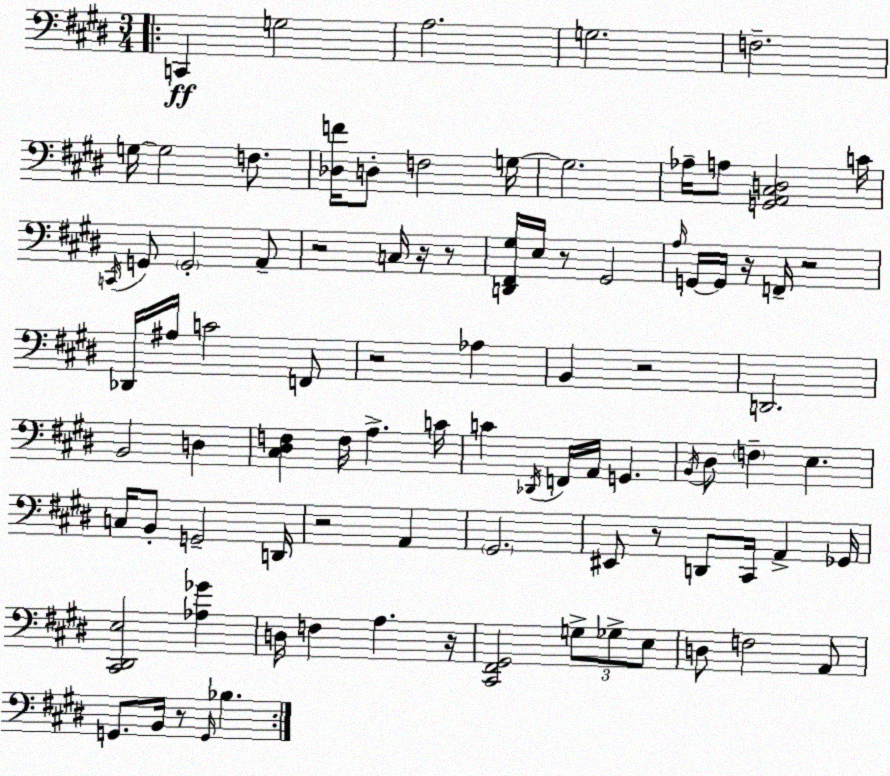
X:1
T:
M:3/4
L:1/8
K:E clef=bass
|: !ff!=C,,2 =G,4 | A,6 | =G,6 | !tenuto!=F,6 |
=G,/2- =G,4 =F,3/2 | [_D,=F]/2 .=D, =F,4 =G,/2- | =G,6 | !tenuto!_A,/2 =A, [=G,,=A,,C,=D,]4 =C/2 |
{/=C,,/2} =G,, .=G,,4 !tenuto!A,, | z4 =C,/2 z/2 z | [=D,,F,,G,]/2 E,/2 z G,,4 | {A,/2} =G,,/2- =G,,/2 z/2 !tenuto!=F,,/2 z4 |
_D,,/2 ^A,/2 =C4 =F,, | z4 _A,2 | B,,2 z4 | =D,,6 |
B,,4 =D,2 | [C,D,=F,]2 =F,/2 !accent!A,3 =C/2 | =C2 {/_D,,/2} =F,,/2 A,,/2 =G,,3 | {/B,,/2} D, !tenuto!=F,2 E,3 |
=C,/2 .B,, !tenuto!=G,,4 =D,,/2 | z4 A,,2 | G,,6 | ^E,, z =D,, C,,/2 !accent!A,,2 _G,,/2 |
[C,,D,,E,]4 [_A,_G]2 | =D,/2 =F,2 A,3 z/2 | [C,,F,,G,,]4 (3!accent!=G, !accent!_G, E, | =D, =F,4 A,, |
=G,,3/2 B,,/2 z {=G,,/2} _B,3 :|